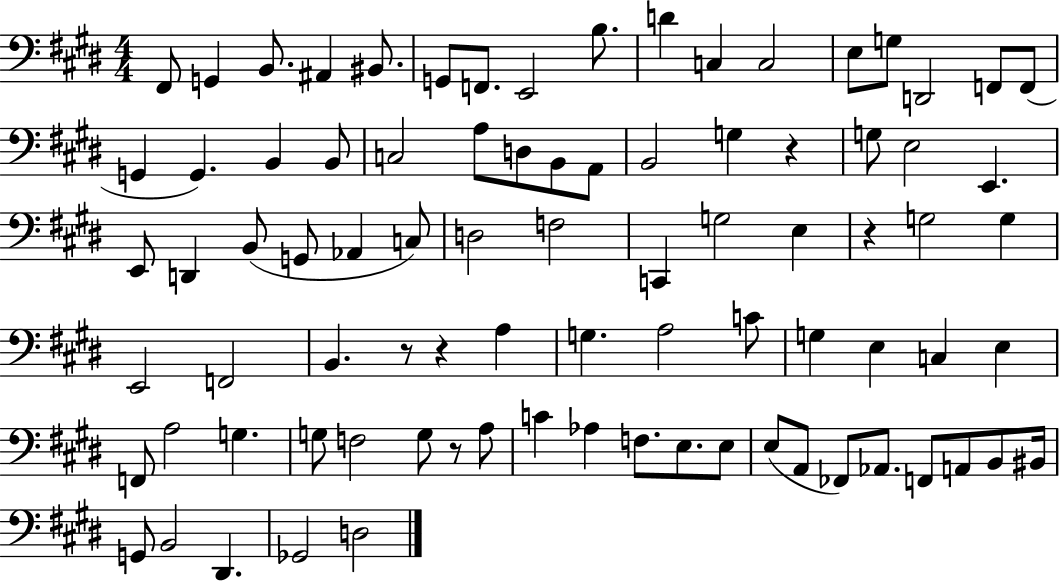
{
  \clef bass
  \numericTimeSignature
  \time 4/4
  \key e \major
  fis,8 g,4 b,8. ais,4 bis,8. | g,8 f,8. e,2 b8. | d'4 c4 c2 | e8 g8 d,2 f,8 f,8( | \break g,4 g,4.) b,4 b,8 | c2 a8 d8 b,8 a,8 | b,2 g4 r4 | g8 e2 e,4. | \break e,8 d,4 b,8( g,8 aes,4 c8) | d2 f2 | c,4 g2 e4 | r4 g2 g4 | \break e,2 f,2 | b,4. r8 r4 a4 | g4. a2 c'8 | g4 e4 c4 e4 | \break f,8 a2 g4. | g8 f2 g8 r8 a8 | c'4 aes4 f8. e8. e8 | e8( a,8 fes,8) aes,8. f,8 a,8 b,8 bis,16 | \break g,8 b,2 dis,4. | ges,2 d2 | \bar "|."
}